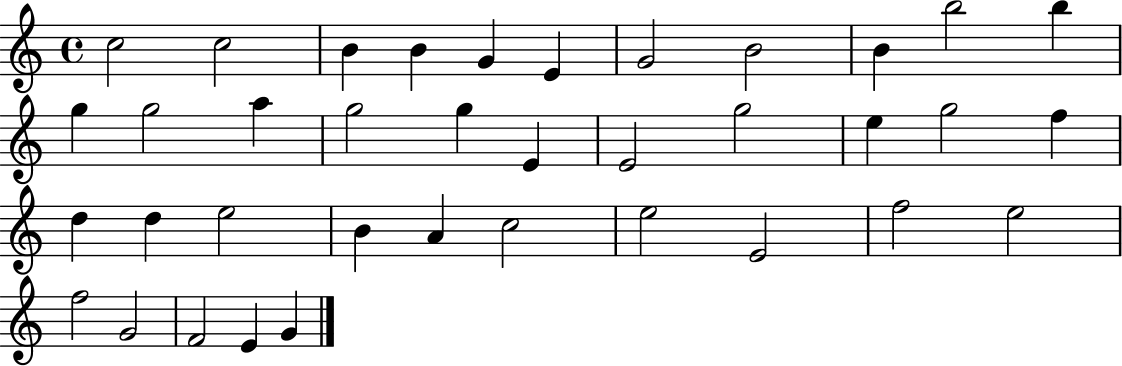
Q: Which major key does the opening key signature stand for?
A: C major